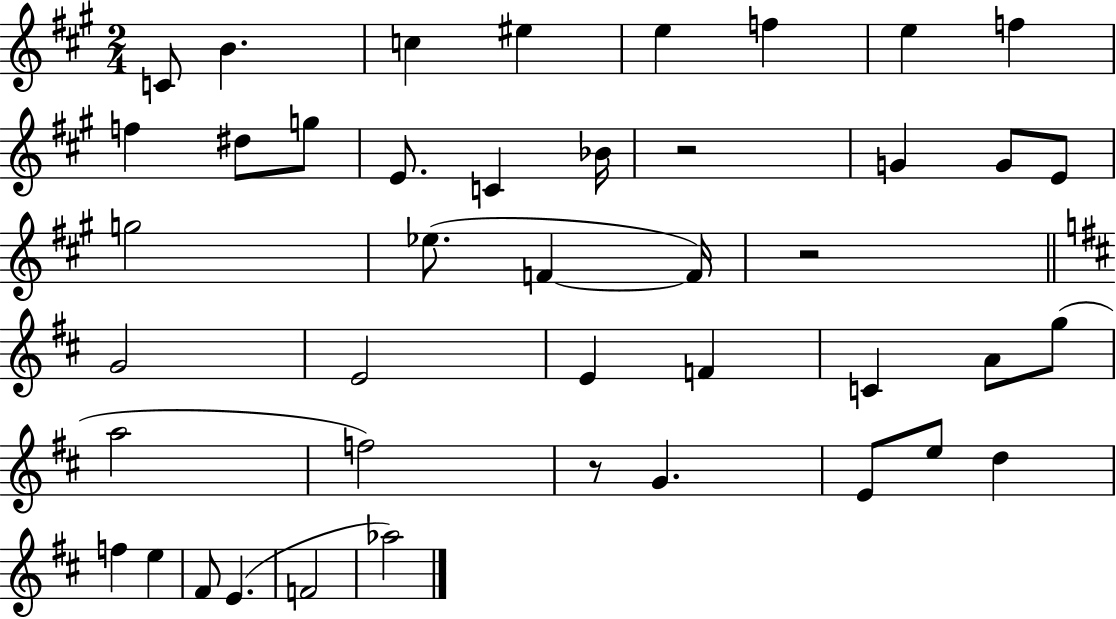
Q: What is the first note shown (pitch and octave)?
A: C4